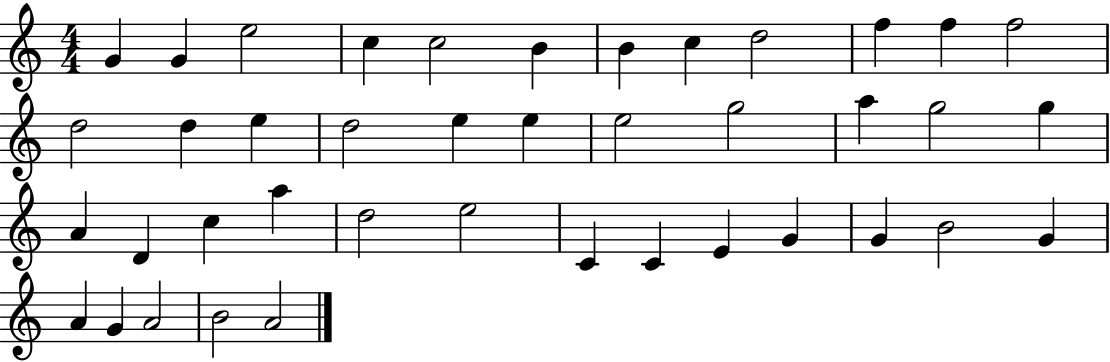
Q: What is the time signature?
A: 4/4